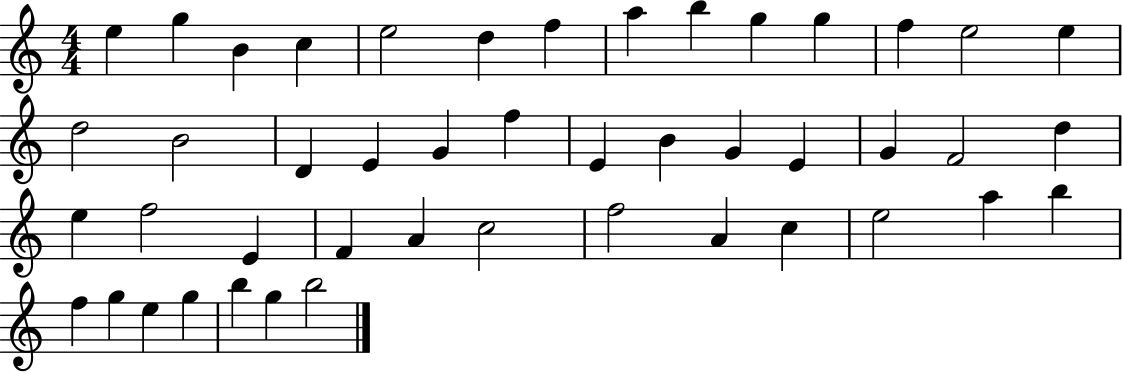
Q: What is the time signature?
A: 4/4